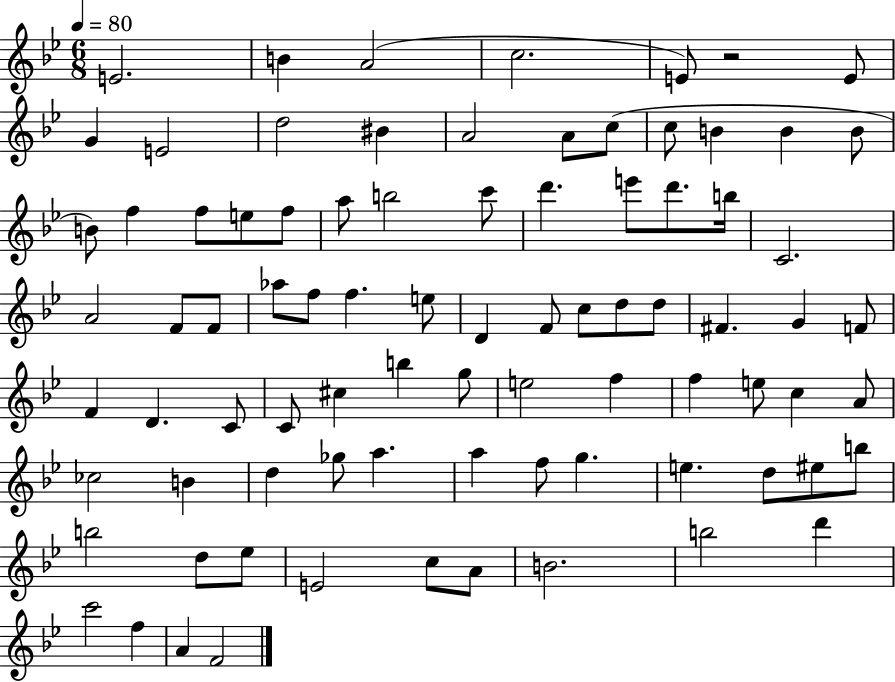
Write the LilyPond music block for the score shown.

{
  \clef treble
  \numericTimeSignature
  \time 6/8
  \key bes \major
  \tempo 4 = 80
  e'2. | b'4 a'2( | c''2. | e'8) r2 e'8 | \break g'4 e'2 | d''2 bis'4 | a'2 a'8 c''8( | c''8 b'4 b'4 b'8 | \break b'8) f''4 f''8 e''8 f''8 | a''8 b''2 c'''8 | d'''4. e'''8 d'''8. b''16 | c'2. | \break a'2 f'8 f'8 | aes''8 f''8 f''4. e''8 | d'4 f'8 c''8 d''8 d''8 | fis'4. g'4 f'8 | \break f'4 d'4. c'8 | c'8 cis''4 b''4 g''8 | e''2 f''4 | f''4 e''8 c''4 a'8 | \break ces''2 b'4 | d''4 ges''8 a''4. | a''4 f''8 g''4. | e''4. d''8 eis''8 b''8 | \break b''2 d''8 ees''8 | e'2 c''8 a'8 | b'2. | b''2 d'''4 | \break c'''2 f''4 | a'4 f'2 | \bar "|."
}